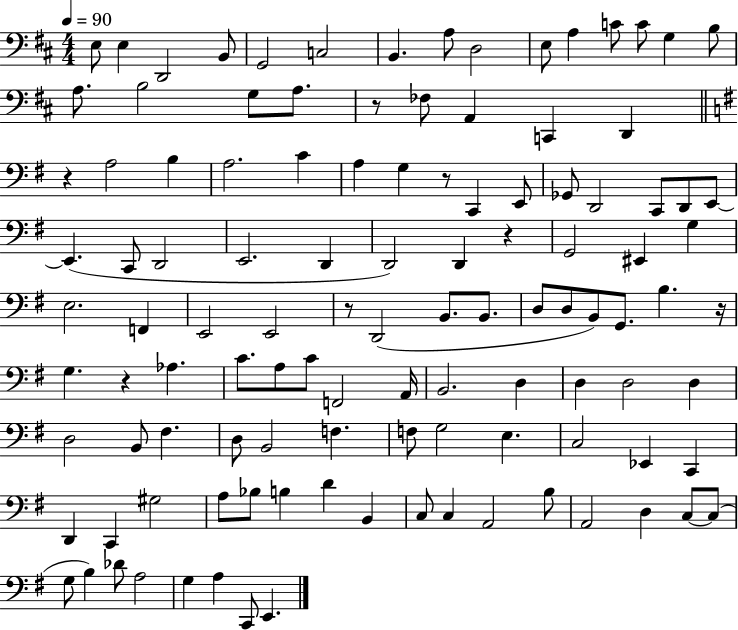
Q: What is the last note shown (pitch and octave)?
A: E2